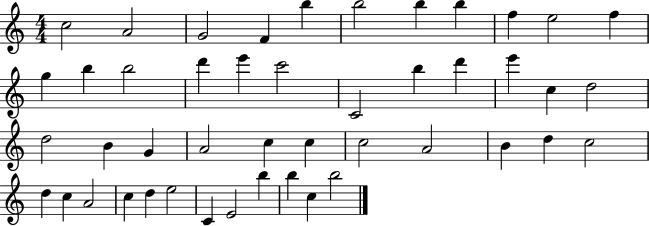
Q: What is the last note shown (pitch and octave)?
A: B5